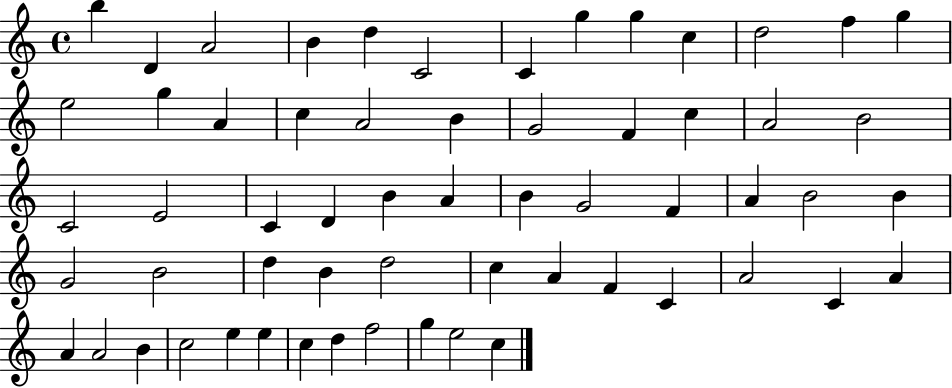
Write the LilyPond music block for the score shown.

{
  \clef treble
  \time 4/4
  \defaultTimeSignature
  \key c \major
  b''4 d'4 a'2 | b'4 d''4 c'2 | c'4 g''4 g''4 c''4 | d''2 f''4 g''4 | \break e''2 g''4 a'4 | c''4 a'2 b'4 | g'2 f'4 c''4 | a'2 b'2 | \break c'2 e'2 | c'4 d'4 b'4 a'4 | b'4 g'2 f'4 | a'4 b'2 b'4 | \break g'2 b'2 | d''4 b'4 d''2 | c''4 a'4 f'4 c'4 | a'2 c'4 a'4 | \break a'4 a'2 b'4 | c''2 e''4 e''4 | c''4 d''4 f''2 | g''4 e''2 c''4 | \break \bar "|."
}